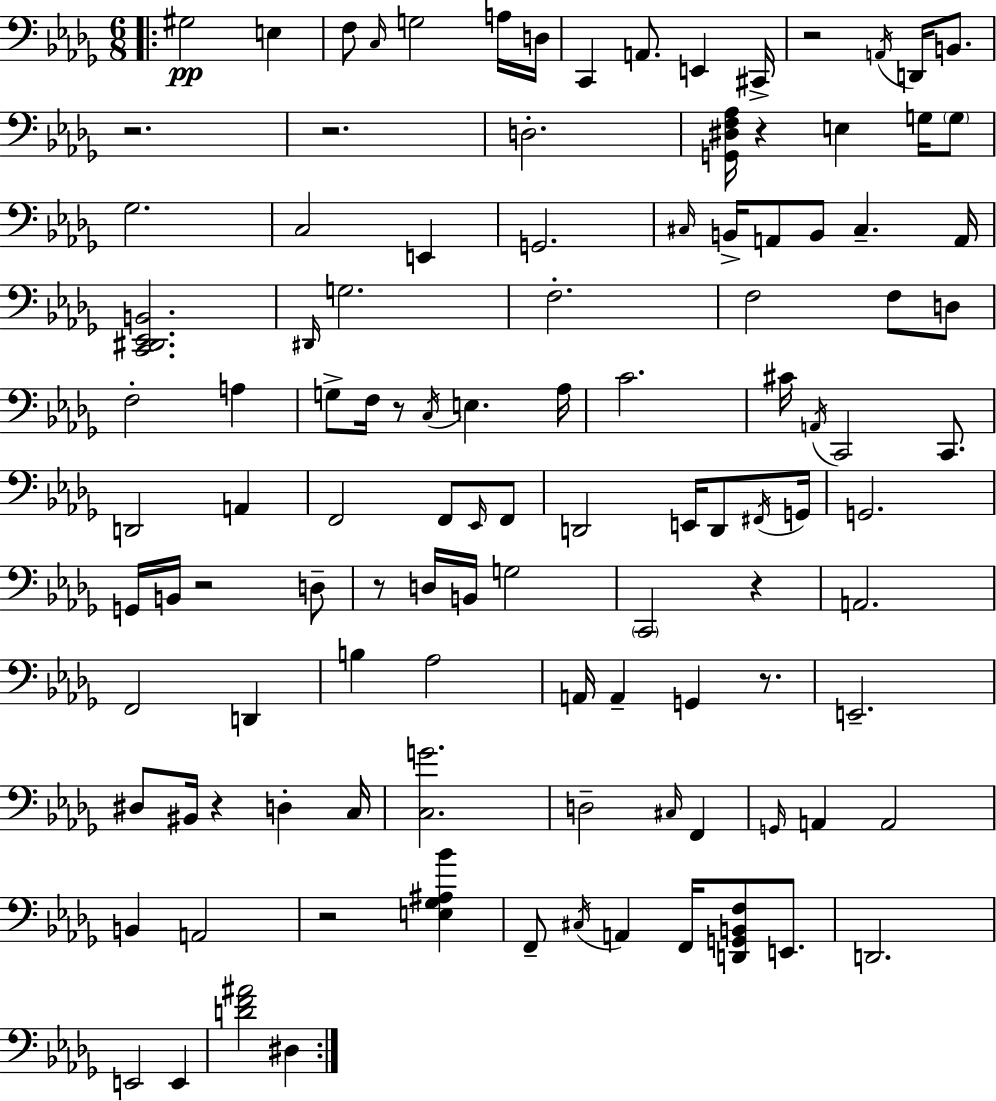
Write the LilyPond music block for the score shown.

{
  \clef bass
  \numericTimeSignature
  \time 6/8
  \key bes \minor
  \repeat volta 2 { \bar ".|:" gis2\pp e4 | f8 \grace { c16 } g2 a16 d16 | c,4 a,8. e,4 cis,16-> | r2 \acciaccatura { a,16 } d,16 b,8. | \break r2. | r2. | d2.-. | <g, dis f aes>16 r4 e4 g16 \parenthesize g8 | \break ges2. | c2 e,4 | g,2. | \grace { cis16 } b,16-> a,8 b,8 cis4.-- a,16 | \break <c, dis, ees, b,>2. | \grace { dis,16 } g2. | f2.-. | f2 f8 d8 | \break f2-. a4 | g8-> f16 r8 \acciaccatura { c16 } e4. aes16 | c'2. | cis'16 \acciaccatura { a,16 } c,2 c,8. | \break d,2 a,4 | f,2 f,8 \grace { ees,16 } f,8 | d,2 e,16 d,8 \acciaccatura { fis,16 } g,16 | g,2. | \break g,16 b,16 r2 d8-- | r8 d16 b,16 g2 | \parenthesize c,2 r4 | a,2. | \break f,2 d,4 | b4 aes2 | a,16 a,4-- g,4 r8. | e,2.-- | \break dis8 bis,16 r4 d4-. c16 | <c g'>2. | d2-- \grace { cis16 } f,4 | \grace { g,16 } a,4 a,2 | \break b,4 a,2 | r2 <e ges ais bes'>4 | f,8-- \acciaccatura { cis16 } a,4 f,16 <d, g, b, f>8 e,8. | d,2. | \break e,2 e,4 | <d' f' ais'>2 dis4 | }
}